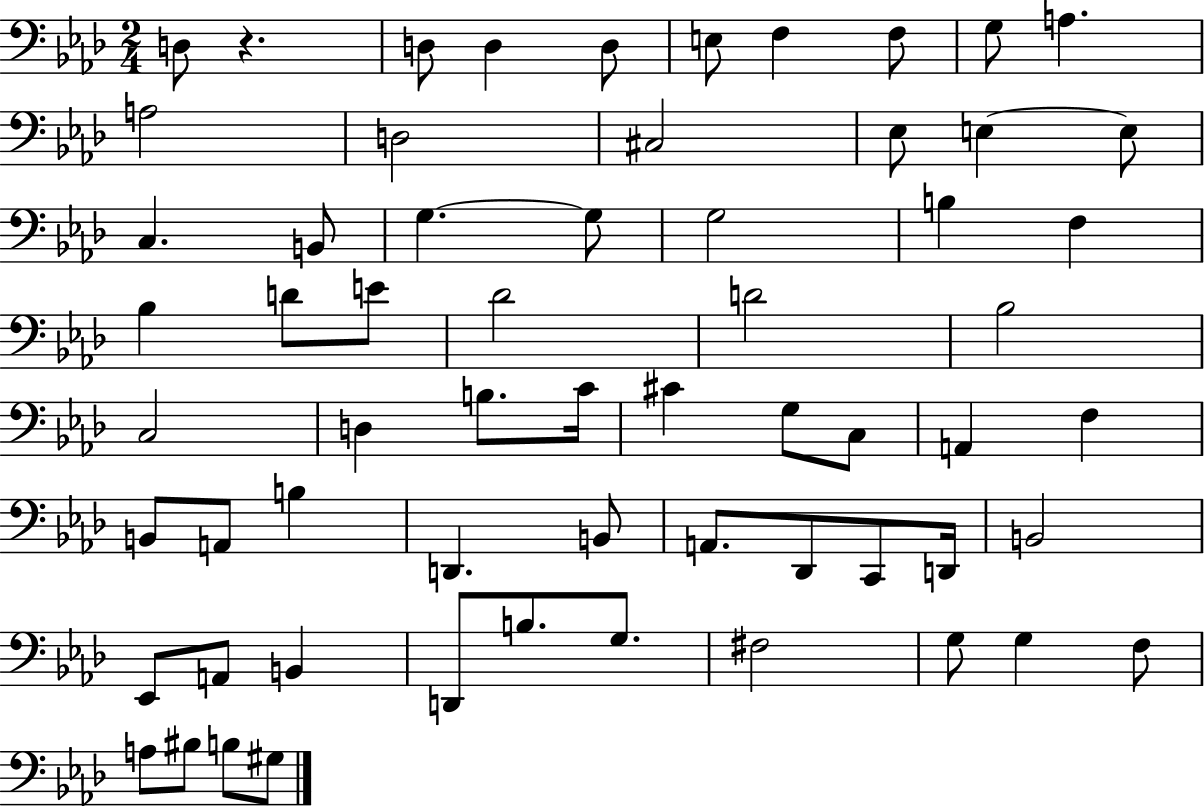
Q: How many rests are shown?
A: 1